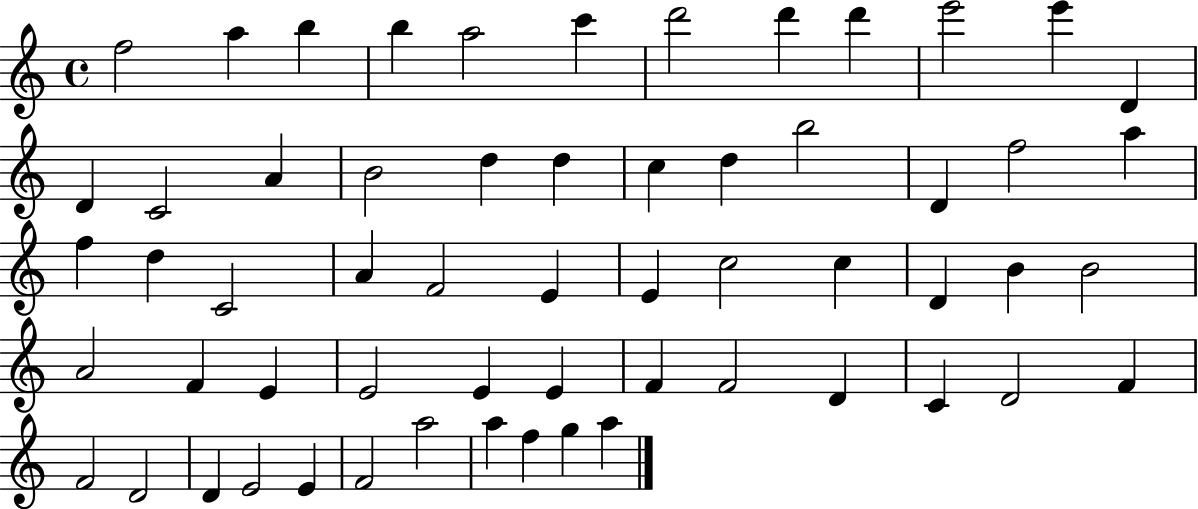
{
  \clef treble
  \time 4/4
  \defaultTimeSignature
  \key c \major
  f''2 a''4 b''4 | b''4 a''2 c'''4 | d'''2 d'''4 d'''4 | e'''2 e'''4 d'4 | \break d'4 c'2 a'4 | b'2 d''4 d''4 | c''4 d''4 b''2 | d'4 f''2 a''4 | \break f''4 d''4 c'2 | a'4 f'2 e'4 | e'4 c''2 c''4 | d'4 b'4 b'2 | \break a'2 f'4 e'4 | e'2 e'4 e'4 | f'4 f'2 d'4 | c'4 d'2 f'4 | \break f'2 d'2 | d'4 e'2 e'4 | f'2 a''2 | a''4 f''4 g''4 a''4 | \break \bar "|."
}